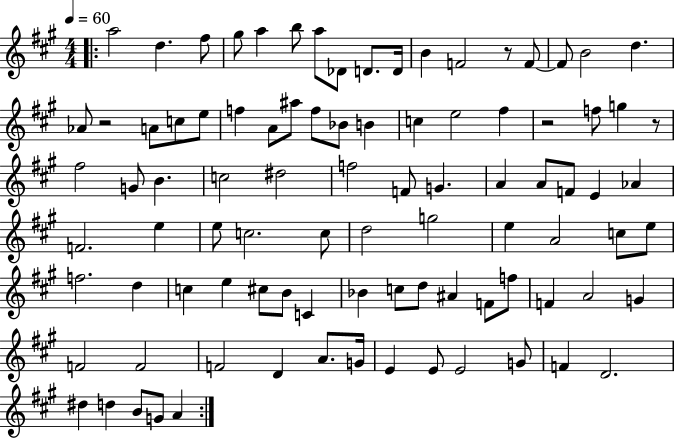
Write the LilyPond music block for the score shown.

{
  \clef treble
  \numericTimeSignature
  \time 4/4
  \key a \major
  \tempo 4 = 60
  \repeat volta 2 { \bar ".|:" a''2 d''4. fis''8 | gis''8 a''4 b''8 a''8 des'8 d'8. d'16 | b'4 f'2 r8 f'8~ | f'8 b'2 d''4. | \break aes'8 r2 a'8 c''8 e''8 | f''4 a'8 ais''8 f''8 bes'8 b'4 | c''4 e''2 fis''4 | r2 f''8 g''4 r8 | \break fis''2 g'8 b'4. | c''2 dis''2 | f''2 f'8 g'4. | a'4 a'8 f'8 e'4 aes'4 | \break f'2. e''4 | e''8 c''2. c''8 | d''2 g''2 | e''4 a'2 c''8 e''8 | \break f''2. d''4 | c''4 e''4 cis''8 b'8 c'4 | bes'4 c''8 d''8 ais'4 f'8 f''8 | f'4 a'2 g'4 | \break f'2 f'2 | f'2 d'4 a'8. g'16 | e'4 e'8 e'2 g'8 | f'4 d'2. | \break dis''4 d''4 b'8 g'8 a'4 | }
}